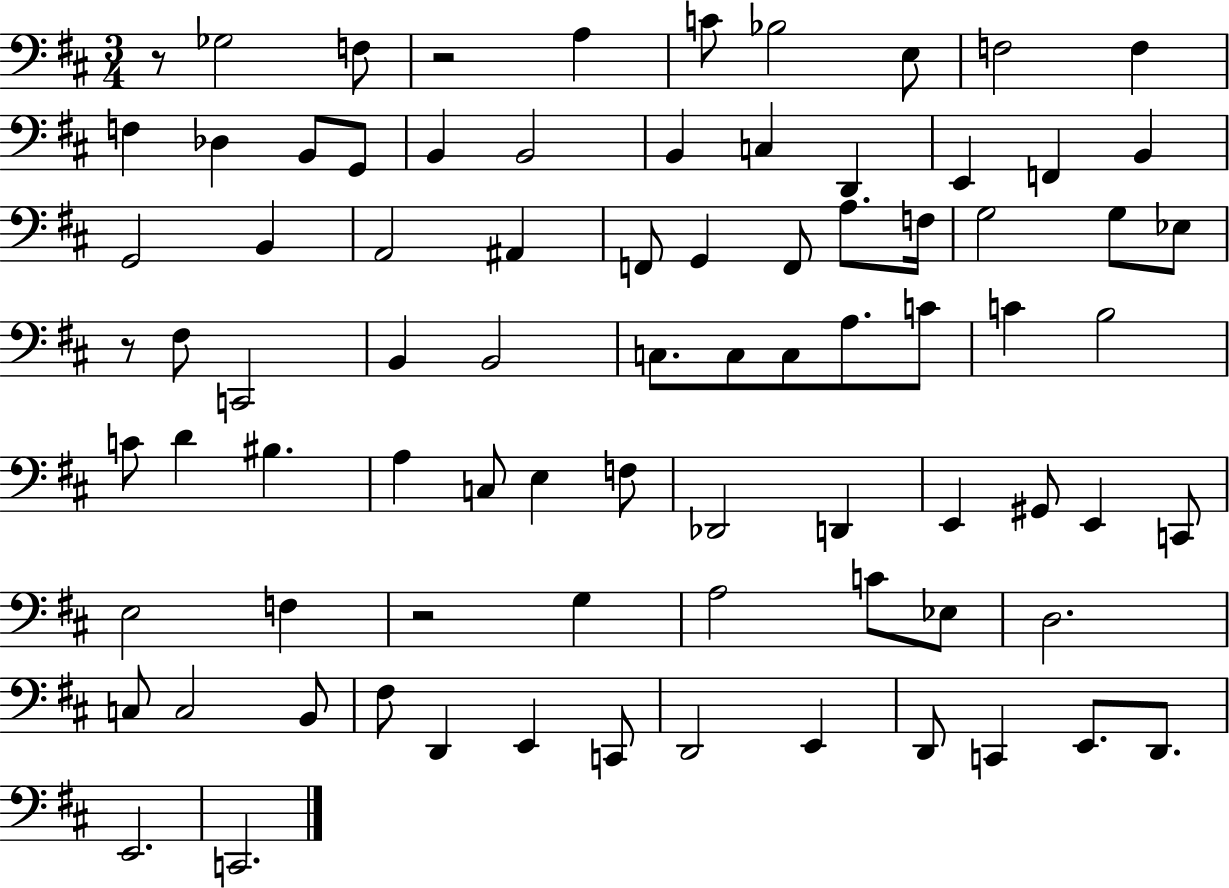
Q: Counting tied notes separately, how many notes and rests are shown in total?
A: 82